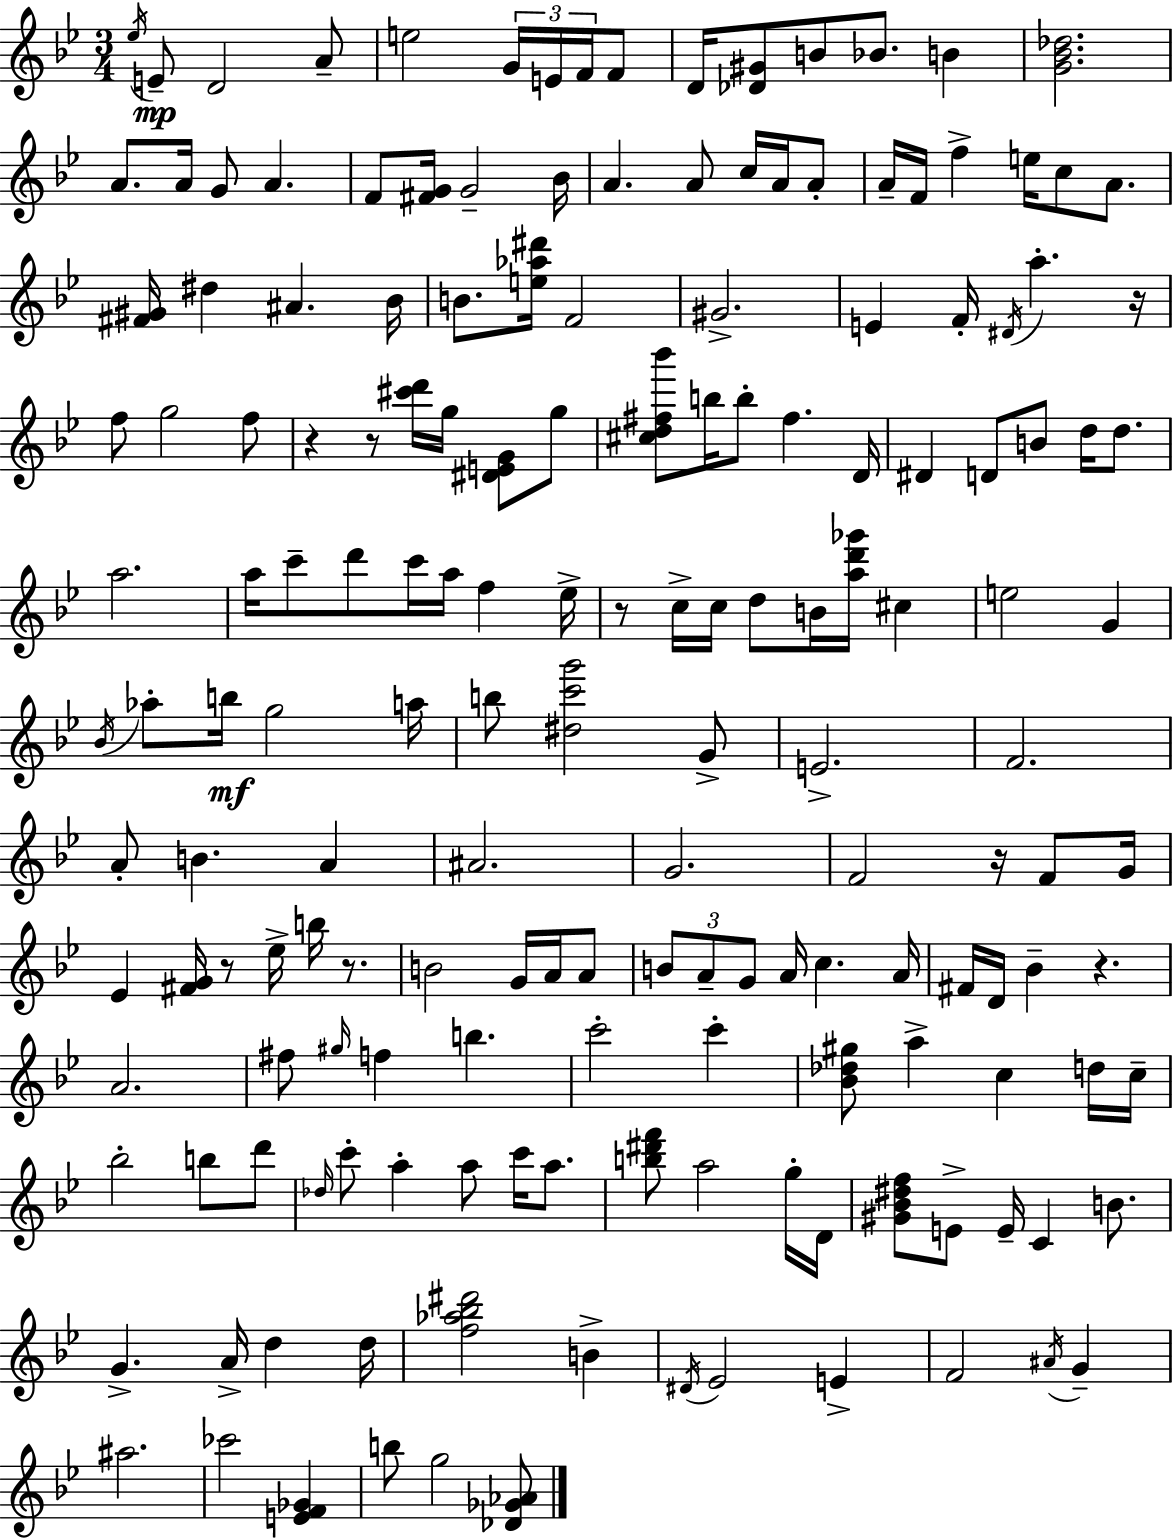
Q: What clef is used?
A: treble